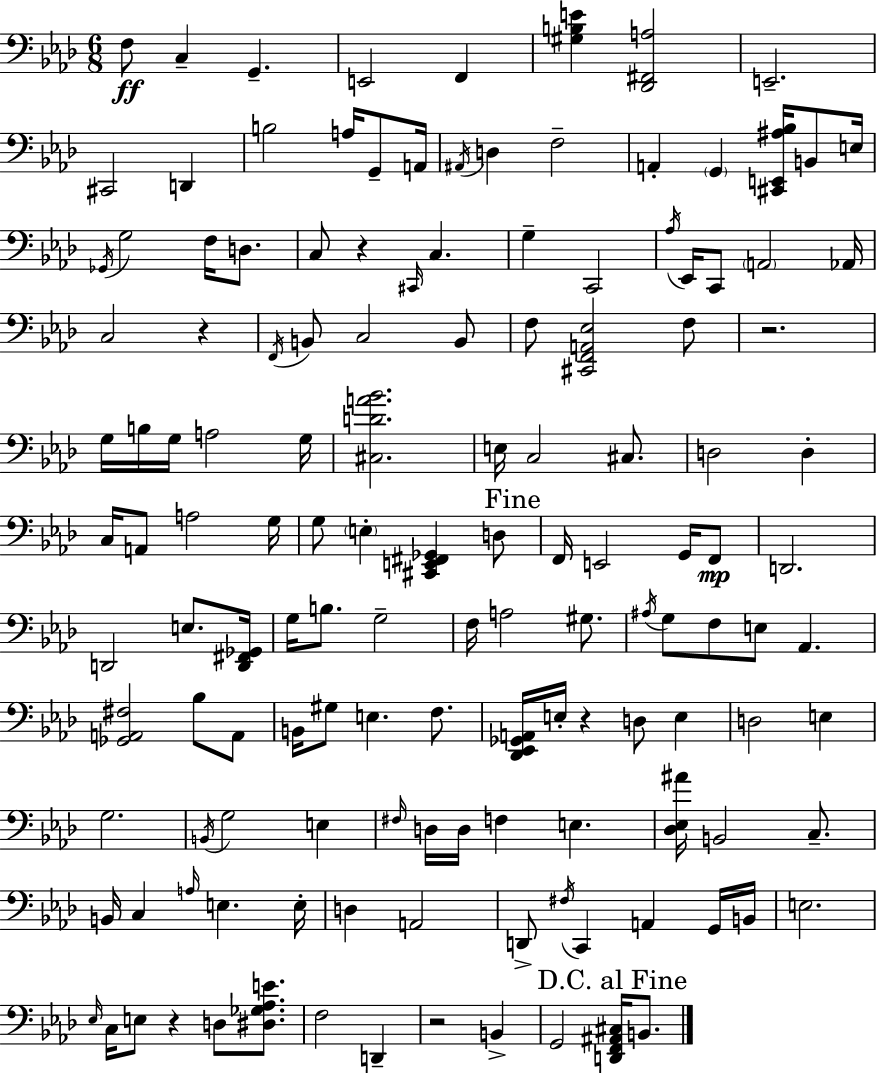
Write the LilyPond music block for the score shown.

{
  \clef bass
  \numericTimeSignature
  \time 6/8
  \key aes \major
  f8\ff c4-- g,4.-- | e,2 f,4 | <gis b e'>4 <des, fis, a>2 | e,2.-- | \break cis,2 d,4 | b2 a16 g,8-- a,16 | \acciaccatura { ais,16 } d4 f2-- | a,4-. \parenthesize g,4 <cis, e, ais bes>16 b,8 e16 | \break \acciaccatura { ges,16 } g2 f16 d8. | c8 r4 \grace { cis,16 } c4. | g4-- c,2 | \acciaccatura { aes16 } ees,16 c,8 \parenthesize a,2 aes,16 | \break c2 r4 | \acciaccatura { f,16 } b,8 c2 b,8 | f8 <cis, f, a, ees>2 f8 | r2. | \break g16 b16 g16 a2 g16 | <cis d' a' bes'>2. | e16 c2 cis8. | d2 d4-. | \break c16 a,8 a2 g16 | g8 \parenthesize e4-. <cis, e, fis, ges,>4 d8 | \once \override Score.RehearsalMark.break-visibility = #begin-of-line-invisible \once \override Score.RehearsalMark.self-alignment-X = #RIGHT \mark "Fine" f,16 e,2 g,16 f,8\mp | d,2. | \break d,2 e8. <d, fis, ges,>16 | g16 b8. g2-- | f16 a2 gis8. | \acciaccatura { ais16 } g8 f8 e8 aes,4. | \break <ges, a, fis>2 bes8 a,8 | b,16 gis8 e4. f8. | <des, ees, ges, a,>16 e16-. r4 d8 e4 | d2 e4 | \break g2. | \acciaccatura { b,16 } g2 e4 | \grace { fis16 } d16 d16 f4 e4. | <des ees ais'>16 b,2 c8.-- | \break b,16 c4 \grace { a16 } e4. e16-. | d4 a,2 | d,8-> \acciaccatura { fis16 } c,4 a,4 g,16 b,16 | e2. | \break \grace { ees16 } c16 e8 r4 d8 <dis ges aes e'>8. | f2 d,4-- | r2 b,4-> | g,2 <d, f, ais, cis>16 b,8. | \break \once \override Score.RehearsalMark.break-visibility = #begin-of-line-invisible \once \override Score.RehearsalMark.self-alignment-X = #RIGHT \mark "D.C. al Fine" \bar "|."
}